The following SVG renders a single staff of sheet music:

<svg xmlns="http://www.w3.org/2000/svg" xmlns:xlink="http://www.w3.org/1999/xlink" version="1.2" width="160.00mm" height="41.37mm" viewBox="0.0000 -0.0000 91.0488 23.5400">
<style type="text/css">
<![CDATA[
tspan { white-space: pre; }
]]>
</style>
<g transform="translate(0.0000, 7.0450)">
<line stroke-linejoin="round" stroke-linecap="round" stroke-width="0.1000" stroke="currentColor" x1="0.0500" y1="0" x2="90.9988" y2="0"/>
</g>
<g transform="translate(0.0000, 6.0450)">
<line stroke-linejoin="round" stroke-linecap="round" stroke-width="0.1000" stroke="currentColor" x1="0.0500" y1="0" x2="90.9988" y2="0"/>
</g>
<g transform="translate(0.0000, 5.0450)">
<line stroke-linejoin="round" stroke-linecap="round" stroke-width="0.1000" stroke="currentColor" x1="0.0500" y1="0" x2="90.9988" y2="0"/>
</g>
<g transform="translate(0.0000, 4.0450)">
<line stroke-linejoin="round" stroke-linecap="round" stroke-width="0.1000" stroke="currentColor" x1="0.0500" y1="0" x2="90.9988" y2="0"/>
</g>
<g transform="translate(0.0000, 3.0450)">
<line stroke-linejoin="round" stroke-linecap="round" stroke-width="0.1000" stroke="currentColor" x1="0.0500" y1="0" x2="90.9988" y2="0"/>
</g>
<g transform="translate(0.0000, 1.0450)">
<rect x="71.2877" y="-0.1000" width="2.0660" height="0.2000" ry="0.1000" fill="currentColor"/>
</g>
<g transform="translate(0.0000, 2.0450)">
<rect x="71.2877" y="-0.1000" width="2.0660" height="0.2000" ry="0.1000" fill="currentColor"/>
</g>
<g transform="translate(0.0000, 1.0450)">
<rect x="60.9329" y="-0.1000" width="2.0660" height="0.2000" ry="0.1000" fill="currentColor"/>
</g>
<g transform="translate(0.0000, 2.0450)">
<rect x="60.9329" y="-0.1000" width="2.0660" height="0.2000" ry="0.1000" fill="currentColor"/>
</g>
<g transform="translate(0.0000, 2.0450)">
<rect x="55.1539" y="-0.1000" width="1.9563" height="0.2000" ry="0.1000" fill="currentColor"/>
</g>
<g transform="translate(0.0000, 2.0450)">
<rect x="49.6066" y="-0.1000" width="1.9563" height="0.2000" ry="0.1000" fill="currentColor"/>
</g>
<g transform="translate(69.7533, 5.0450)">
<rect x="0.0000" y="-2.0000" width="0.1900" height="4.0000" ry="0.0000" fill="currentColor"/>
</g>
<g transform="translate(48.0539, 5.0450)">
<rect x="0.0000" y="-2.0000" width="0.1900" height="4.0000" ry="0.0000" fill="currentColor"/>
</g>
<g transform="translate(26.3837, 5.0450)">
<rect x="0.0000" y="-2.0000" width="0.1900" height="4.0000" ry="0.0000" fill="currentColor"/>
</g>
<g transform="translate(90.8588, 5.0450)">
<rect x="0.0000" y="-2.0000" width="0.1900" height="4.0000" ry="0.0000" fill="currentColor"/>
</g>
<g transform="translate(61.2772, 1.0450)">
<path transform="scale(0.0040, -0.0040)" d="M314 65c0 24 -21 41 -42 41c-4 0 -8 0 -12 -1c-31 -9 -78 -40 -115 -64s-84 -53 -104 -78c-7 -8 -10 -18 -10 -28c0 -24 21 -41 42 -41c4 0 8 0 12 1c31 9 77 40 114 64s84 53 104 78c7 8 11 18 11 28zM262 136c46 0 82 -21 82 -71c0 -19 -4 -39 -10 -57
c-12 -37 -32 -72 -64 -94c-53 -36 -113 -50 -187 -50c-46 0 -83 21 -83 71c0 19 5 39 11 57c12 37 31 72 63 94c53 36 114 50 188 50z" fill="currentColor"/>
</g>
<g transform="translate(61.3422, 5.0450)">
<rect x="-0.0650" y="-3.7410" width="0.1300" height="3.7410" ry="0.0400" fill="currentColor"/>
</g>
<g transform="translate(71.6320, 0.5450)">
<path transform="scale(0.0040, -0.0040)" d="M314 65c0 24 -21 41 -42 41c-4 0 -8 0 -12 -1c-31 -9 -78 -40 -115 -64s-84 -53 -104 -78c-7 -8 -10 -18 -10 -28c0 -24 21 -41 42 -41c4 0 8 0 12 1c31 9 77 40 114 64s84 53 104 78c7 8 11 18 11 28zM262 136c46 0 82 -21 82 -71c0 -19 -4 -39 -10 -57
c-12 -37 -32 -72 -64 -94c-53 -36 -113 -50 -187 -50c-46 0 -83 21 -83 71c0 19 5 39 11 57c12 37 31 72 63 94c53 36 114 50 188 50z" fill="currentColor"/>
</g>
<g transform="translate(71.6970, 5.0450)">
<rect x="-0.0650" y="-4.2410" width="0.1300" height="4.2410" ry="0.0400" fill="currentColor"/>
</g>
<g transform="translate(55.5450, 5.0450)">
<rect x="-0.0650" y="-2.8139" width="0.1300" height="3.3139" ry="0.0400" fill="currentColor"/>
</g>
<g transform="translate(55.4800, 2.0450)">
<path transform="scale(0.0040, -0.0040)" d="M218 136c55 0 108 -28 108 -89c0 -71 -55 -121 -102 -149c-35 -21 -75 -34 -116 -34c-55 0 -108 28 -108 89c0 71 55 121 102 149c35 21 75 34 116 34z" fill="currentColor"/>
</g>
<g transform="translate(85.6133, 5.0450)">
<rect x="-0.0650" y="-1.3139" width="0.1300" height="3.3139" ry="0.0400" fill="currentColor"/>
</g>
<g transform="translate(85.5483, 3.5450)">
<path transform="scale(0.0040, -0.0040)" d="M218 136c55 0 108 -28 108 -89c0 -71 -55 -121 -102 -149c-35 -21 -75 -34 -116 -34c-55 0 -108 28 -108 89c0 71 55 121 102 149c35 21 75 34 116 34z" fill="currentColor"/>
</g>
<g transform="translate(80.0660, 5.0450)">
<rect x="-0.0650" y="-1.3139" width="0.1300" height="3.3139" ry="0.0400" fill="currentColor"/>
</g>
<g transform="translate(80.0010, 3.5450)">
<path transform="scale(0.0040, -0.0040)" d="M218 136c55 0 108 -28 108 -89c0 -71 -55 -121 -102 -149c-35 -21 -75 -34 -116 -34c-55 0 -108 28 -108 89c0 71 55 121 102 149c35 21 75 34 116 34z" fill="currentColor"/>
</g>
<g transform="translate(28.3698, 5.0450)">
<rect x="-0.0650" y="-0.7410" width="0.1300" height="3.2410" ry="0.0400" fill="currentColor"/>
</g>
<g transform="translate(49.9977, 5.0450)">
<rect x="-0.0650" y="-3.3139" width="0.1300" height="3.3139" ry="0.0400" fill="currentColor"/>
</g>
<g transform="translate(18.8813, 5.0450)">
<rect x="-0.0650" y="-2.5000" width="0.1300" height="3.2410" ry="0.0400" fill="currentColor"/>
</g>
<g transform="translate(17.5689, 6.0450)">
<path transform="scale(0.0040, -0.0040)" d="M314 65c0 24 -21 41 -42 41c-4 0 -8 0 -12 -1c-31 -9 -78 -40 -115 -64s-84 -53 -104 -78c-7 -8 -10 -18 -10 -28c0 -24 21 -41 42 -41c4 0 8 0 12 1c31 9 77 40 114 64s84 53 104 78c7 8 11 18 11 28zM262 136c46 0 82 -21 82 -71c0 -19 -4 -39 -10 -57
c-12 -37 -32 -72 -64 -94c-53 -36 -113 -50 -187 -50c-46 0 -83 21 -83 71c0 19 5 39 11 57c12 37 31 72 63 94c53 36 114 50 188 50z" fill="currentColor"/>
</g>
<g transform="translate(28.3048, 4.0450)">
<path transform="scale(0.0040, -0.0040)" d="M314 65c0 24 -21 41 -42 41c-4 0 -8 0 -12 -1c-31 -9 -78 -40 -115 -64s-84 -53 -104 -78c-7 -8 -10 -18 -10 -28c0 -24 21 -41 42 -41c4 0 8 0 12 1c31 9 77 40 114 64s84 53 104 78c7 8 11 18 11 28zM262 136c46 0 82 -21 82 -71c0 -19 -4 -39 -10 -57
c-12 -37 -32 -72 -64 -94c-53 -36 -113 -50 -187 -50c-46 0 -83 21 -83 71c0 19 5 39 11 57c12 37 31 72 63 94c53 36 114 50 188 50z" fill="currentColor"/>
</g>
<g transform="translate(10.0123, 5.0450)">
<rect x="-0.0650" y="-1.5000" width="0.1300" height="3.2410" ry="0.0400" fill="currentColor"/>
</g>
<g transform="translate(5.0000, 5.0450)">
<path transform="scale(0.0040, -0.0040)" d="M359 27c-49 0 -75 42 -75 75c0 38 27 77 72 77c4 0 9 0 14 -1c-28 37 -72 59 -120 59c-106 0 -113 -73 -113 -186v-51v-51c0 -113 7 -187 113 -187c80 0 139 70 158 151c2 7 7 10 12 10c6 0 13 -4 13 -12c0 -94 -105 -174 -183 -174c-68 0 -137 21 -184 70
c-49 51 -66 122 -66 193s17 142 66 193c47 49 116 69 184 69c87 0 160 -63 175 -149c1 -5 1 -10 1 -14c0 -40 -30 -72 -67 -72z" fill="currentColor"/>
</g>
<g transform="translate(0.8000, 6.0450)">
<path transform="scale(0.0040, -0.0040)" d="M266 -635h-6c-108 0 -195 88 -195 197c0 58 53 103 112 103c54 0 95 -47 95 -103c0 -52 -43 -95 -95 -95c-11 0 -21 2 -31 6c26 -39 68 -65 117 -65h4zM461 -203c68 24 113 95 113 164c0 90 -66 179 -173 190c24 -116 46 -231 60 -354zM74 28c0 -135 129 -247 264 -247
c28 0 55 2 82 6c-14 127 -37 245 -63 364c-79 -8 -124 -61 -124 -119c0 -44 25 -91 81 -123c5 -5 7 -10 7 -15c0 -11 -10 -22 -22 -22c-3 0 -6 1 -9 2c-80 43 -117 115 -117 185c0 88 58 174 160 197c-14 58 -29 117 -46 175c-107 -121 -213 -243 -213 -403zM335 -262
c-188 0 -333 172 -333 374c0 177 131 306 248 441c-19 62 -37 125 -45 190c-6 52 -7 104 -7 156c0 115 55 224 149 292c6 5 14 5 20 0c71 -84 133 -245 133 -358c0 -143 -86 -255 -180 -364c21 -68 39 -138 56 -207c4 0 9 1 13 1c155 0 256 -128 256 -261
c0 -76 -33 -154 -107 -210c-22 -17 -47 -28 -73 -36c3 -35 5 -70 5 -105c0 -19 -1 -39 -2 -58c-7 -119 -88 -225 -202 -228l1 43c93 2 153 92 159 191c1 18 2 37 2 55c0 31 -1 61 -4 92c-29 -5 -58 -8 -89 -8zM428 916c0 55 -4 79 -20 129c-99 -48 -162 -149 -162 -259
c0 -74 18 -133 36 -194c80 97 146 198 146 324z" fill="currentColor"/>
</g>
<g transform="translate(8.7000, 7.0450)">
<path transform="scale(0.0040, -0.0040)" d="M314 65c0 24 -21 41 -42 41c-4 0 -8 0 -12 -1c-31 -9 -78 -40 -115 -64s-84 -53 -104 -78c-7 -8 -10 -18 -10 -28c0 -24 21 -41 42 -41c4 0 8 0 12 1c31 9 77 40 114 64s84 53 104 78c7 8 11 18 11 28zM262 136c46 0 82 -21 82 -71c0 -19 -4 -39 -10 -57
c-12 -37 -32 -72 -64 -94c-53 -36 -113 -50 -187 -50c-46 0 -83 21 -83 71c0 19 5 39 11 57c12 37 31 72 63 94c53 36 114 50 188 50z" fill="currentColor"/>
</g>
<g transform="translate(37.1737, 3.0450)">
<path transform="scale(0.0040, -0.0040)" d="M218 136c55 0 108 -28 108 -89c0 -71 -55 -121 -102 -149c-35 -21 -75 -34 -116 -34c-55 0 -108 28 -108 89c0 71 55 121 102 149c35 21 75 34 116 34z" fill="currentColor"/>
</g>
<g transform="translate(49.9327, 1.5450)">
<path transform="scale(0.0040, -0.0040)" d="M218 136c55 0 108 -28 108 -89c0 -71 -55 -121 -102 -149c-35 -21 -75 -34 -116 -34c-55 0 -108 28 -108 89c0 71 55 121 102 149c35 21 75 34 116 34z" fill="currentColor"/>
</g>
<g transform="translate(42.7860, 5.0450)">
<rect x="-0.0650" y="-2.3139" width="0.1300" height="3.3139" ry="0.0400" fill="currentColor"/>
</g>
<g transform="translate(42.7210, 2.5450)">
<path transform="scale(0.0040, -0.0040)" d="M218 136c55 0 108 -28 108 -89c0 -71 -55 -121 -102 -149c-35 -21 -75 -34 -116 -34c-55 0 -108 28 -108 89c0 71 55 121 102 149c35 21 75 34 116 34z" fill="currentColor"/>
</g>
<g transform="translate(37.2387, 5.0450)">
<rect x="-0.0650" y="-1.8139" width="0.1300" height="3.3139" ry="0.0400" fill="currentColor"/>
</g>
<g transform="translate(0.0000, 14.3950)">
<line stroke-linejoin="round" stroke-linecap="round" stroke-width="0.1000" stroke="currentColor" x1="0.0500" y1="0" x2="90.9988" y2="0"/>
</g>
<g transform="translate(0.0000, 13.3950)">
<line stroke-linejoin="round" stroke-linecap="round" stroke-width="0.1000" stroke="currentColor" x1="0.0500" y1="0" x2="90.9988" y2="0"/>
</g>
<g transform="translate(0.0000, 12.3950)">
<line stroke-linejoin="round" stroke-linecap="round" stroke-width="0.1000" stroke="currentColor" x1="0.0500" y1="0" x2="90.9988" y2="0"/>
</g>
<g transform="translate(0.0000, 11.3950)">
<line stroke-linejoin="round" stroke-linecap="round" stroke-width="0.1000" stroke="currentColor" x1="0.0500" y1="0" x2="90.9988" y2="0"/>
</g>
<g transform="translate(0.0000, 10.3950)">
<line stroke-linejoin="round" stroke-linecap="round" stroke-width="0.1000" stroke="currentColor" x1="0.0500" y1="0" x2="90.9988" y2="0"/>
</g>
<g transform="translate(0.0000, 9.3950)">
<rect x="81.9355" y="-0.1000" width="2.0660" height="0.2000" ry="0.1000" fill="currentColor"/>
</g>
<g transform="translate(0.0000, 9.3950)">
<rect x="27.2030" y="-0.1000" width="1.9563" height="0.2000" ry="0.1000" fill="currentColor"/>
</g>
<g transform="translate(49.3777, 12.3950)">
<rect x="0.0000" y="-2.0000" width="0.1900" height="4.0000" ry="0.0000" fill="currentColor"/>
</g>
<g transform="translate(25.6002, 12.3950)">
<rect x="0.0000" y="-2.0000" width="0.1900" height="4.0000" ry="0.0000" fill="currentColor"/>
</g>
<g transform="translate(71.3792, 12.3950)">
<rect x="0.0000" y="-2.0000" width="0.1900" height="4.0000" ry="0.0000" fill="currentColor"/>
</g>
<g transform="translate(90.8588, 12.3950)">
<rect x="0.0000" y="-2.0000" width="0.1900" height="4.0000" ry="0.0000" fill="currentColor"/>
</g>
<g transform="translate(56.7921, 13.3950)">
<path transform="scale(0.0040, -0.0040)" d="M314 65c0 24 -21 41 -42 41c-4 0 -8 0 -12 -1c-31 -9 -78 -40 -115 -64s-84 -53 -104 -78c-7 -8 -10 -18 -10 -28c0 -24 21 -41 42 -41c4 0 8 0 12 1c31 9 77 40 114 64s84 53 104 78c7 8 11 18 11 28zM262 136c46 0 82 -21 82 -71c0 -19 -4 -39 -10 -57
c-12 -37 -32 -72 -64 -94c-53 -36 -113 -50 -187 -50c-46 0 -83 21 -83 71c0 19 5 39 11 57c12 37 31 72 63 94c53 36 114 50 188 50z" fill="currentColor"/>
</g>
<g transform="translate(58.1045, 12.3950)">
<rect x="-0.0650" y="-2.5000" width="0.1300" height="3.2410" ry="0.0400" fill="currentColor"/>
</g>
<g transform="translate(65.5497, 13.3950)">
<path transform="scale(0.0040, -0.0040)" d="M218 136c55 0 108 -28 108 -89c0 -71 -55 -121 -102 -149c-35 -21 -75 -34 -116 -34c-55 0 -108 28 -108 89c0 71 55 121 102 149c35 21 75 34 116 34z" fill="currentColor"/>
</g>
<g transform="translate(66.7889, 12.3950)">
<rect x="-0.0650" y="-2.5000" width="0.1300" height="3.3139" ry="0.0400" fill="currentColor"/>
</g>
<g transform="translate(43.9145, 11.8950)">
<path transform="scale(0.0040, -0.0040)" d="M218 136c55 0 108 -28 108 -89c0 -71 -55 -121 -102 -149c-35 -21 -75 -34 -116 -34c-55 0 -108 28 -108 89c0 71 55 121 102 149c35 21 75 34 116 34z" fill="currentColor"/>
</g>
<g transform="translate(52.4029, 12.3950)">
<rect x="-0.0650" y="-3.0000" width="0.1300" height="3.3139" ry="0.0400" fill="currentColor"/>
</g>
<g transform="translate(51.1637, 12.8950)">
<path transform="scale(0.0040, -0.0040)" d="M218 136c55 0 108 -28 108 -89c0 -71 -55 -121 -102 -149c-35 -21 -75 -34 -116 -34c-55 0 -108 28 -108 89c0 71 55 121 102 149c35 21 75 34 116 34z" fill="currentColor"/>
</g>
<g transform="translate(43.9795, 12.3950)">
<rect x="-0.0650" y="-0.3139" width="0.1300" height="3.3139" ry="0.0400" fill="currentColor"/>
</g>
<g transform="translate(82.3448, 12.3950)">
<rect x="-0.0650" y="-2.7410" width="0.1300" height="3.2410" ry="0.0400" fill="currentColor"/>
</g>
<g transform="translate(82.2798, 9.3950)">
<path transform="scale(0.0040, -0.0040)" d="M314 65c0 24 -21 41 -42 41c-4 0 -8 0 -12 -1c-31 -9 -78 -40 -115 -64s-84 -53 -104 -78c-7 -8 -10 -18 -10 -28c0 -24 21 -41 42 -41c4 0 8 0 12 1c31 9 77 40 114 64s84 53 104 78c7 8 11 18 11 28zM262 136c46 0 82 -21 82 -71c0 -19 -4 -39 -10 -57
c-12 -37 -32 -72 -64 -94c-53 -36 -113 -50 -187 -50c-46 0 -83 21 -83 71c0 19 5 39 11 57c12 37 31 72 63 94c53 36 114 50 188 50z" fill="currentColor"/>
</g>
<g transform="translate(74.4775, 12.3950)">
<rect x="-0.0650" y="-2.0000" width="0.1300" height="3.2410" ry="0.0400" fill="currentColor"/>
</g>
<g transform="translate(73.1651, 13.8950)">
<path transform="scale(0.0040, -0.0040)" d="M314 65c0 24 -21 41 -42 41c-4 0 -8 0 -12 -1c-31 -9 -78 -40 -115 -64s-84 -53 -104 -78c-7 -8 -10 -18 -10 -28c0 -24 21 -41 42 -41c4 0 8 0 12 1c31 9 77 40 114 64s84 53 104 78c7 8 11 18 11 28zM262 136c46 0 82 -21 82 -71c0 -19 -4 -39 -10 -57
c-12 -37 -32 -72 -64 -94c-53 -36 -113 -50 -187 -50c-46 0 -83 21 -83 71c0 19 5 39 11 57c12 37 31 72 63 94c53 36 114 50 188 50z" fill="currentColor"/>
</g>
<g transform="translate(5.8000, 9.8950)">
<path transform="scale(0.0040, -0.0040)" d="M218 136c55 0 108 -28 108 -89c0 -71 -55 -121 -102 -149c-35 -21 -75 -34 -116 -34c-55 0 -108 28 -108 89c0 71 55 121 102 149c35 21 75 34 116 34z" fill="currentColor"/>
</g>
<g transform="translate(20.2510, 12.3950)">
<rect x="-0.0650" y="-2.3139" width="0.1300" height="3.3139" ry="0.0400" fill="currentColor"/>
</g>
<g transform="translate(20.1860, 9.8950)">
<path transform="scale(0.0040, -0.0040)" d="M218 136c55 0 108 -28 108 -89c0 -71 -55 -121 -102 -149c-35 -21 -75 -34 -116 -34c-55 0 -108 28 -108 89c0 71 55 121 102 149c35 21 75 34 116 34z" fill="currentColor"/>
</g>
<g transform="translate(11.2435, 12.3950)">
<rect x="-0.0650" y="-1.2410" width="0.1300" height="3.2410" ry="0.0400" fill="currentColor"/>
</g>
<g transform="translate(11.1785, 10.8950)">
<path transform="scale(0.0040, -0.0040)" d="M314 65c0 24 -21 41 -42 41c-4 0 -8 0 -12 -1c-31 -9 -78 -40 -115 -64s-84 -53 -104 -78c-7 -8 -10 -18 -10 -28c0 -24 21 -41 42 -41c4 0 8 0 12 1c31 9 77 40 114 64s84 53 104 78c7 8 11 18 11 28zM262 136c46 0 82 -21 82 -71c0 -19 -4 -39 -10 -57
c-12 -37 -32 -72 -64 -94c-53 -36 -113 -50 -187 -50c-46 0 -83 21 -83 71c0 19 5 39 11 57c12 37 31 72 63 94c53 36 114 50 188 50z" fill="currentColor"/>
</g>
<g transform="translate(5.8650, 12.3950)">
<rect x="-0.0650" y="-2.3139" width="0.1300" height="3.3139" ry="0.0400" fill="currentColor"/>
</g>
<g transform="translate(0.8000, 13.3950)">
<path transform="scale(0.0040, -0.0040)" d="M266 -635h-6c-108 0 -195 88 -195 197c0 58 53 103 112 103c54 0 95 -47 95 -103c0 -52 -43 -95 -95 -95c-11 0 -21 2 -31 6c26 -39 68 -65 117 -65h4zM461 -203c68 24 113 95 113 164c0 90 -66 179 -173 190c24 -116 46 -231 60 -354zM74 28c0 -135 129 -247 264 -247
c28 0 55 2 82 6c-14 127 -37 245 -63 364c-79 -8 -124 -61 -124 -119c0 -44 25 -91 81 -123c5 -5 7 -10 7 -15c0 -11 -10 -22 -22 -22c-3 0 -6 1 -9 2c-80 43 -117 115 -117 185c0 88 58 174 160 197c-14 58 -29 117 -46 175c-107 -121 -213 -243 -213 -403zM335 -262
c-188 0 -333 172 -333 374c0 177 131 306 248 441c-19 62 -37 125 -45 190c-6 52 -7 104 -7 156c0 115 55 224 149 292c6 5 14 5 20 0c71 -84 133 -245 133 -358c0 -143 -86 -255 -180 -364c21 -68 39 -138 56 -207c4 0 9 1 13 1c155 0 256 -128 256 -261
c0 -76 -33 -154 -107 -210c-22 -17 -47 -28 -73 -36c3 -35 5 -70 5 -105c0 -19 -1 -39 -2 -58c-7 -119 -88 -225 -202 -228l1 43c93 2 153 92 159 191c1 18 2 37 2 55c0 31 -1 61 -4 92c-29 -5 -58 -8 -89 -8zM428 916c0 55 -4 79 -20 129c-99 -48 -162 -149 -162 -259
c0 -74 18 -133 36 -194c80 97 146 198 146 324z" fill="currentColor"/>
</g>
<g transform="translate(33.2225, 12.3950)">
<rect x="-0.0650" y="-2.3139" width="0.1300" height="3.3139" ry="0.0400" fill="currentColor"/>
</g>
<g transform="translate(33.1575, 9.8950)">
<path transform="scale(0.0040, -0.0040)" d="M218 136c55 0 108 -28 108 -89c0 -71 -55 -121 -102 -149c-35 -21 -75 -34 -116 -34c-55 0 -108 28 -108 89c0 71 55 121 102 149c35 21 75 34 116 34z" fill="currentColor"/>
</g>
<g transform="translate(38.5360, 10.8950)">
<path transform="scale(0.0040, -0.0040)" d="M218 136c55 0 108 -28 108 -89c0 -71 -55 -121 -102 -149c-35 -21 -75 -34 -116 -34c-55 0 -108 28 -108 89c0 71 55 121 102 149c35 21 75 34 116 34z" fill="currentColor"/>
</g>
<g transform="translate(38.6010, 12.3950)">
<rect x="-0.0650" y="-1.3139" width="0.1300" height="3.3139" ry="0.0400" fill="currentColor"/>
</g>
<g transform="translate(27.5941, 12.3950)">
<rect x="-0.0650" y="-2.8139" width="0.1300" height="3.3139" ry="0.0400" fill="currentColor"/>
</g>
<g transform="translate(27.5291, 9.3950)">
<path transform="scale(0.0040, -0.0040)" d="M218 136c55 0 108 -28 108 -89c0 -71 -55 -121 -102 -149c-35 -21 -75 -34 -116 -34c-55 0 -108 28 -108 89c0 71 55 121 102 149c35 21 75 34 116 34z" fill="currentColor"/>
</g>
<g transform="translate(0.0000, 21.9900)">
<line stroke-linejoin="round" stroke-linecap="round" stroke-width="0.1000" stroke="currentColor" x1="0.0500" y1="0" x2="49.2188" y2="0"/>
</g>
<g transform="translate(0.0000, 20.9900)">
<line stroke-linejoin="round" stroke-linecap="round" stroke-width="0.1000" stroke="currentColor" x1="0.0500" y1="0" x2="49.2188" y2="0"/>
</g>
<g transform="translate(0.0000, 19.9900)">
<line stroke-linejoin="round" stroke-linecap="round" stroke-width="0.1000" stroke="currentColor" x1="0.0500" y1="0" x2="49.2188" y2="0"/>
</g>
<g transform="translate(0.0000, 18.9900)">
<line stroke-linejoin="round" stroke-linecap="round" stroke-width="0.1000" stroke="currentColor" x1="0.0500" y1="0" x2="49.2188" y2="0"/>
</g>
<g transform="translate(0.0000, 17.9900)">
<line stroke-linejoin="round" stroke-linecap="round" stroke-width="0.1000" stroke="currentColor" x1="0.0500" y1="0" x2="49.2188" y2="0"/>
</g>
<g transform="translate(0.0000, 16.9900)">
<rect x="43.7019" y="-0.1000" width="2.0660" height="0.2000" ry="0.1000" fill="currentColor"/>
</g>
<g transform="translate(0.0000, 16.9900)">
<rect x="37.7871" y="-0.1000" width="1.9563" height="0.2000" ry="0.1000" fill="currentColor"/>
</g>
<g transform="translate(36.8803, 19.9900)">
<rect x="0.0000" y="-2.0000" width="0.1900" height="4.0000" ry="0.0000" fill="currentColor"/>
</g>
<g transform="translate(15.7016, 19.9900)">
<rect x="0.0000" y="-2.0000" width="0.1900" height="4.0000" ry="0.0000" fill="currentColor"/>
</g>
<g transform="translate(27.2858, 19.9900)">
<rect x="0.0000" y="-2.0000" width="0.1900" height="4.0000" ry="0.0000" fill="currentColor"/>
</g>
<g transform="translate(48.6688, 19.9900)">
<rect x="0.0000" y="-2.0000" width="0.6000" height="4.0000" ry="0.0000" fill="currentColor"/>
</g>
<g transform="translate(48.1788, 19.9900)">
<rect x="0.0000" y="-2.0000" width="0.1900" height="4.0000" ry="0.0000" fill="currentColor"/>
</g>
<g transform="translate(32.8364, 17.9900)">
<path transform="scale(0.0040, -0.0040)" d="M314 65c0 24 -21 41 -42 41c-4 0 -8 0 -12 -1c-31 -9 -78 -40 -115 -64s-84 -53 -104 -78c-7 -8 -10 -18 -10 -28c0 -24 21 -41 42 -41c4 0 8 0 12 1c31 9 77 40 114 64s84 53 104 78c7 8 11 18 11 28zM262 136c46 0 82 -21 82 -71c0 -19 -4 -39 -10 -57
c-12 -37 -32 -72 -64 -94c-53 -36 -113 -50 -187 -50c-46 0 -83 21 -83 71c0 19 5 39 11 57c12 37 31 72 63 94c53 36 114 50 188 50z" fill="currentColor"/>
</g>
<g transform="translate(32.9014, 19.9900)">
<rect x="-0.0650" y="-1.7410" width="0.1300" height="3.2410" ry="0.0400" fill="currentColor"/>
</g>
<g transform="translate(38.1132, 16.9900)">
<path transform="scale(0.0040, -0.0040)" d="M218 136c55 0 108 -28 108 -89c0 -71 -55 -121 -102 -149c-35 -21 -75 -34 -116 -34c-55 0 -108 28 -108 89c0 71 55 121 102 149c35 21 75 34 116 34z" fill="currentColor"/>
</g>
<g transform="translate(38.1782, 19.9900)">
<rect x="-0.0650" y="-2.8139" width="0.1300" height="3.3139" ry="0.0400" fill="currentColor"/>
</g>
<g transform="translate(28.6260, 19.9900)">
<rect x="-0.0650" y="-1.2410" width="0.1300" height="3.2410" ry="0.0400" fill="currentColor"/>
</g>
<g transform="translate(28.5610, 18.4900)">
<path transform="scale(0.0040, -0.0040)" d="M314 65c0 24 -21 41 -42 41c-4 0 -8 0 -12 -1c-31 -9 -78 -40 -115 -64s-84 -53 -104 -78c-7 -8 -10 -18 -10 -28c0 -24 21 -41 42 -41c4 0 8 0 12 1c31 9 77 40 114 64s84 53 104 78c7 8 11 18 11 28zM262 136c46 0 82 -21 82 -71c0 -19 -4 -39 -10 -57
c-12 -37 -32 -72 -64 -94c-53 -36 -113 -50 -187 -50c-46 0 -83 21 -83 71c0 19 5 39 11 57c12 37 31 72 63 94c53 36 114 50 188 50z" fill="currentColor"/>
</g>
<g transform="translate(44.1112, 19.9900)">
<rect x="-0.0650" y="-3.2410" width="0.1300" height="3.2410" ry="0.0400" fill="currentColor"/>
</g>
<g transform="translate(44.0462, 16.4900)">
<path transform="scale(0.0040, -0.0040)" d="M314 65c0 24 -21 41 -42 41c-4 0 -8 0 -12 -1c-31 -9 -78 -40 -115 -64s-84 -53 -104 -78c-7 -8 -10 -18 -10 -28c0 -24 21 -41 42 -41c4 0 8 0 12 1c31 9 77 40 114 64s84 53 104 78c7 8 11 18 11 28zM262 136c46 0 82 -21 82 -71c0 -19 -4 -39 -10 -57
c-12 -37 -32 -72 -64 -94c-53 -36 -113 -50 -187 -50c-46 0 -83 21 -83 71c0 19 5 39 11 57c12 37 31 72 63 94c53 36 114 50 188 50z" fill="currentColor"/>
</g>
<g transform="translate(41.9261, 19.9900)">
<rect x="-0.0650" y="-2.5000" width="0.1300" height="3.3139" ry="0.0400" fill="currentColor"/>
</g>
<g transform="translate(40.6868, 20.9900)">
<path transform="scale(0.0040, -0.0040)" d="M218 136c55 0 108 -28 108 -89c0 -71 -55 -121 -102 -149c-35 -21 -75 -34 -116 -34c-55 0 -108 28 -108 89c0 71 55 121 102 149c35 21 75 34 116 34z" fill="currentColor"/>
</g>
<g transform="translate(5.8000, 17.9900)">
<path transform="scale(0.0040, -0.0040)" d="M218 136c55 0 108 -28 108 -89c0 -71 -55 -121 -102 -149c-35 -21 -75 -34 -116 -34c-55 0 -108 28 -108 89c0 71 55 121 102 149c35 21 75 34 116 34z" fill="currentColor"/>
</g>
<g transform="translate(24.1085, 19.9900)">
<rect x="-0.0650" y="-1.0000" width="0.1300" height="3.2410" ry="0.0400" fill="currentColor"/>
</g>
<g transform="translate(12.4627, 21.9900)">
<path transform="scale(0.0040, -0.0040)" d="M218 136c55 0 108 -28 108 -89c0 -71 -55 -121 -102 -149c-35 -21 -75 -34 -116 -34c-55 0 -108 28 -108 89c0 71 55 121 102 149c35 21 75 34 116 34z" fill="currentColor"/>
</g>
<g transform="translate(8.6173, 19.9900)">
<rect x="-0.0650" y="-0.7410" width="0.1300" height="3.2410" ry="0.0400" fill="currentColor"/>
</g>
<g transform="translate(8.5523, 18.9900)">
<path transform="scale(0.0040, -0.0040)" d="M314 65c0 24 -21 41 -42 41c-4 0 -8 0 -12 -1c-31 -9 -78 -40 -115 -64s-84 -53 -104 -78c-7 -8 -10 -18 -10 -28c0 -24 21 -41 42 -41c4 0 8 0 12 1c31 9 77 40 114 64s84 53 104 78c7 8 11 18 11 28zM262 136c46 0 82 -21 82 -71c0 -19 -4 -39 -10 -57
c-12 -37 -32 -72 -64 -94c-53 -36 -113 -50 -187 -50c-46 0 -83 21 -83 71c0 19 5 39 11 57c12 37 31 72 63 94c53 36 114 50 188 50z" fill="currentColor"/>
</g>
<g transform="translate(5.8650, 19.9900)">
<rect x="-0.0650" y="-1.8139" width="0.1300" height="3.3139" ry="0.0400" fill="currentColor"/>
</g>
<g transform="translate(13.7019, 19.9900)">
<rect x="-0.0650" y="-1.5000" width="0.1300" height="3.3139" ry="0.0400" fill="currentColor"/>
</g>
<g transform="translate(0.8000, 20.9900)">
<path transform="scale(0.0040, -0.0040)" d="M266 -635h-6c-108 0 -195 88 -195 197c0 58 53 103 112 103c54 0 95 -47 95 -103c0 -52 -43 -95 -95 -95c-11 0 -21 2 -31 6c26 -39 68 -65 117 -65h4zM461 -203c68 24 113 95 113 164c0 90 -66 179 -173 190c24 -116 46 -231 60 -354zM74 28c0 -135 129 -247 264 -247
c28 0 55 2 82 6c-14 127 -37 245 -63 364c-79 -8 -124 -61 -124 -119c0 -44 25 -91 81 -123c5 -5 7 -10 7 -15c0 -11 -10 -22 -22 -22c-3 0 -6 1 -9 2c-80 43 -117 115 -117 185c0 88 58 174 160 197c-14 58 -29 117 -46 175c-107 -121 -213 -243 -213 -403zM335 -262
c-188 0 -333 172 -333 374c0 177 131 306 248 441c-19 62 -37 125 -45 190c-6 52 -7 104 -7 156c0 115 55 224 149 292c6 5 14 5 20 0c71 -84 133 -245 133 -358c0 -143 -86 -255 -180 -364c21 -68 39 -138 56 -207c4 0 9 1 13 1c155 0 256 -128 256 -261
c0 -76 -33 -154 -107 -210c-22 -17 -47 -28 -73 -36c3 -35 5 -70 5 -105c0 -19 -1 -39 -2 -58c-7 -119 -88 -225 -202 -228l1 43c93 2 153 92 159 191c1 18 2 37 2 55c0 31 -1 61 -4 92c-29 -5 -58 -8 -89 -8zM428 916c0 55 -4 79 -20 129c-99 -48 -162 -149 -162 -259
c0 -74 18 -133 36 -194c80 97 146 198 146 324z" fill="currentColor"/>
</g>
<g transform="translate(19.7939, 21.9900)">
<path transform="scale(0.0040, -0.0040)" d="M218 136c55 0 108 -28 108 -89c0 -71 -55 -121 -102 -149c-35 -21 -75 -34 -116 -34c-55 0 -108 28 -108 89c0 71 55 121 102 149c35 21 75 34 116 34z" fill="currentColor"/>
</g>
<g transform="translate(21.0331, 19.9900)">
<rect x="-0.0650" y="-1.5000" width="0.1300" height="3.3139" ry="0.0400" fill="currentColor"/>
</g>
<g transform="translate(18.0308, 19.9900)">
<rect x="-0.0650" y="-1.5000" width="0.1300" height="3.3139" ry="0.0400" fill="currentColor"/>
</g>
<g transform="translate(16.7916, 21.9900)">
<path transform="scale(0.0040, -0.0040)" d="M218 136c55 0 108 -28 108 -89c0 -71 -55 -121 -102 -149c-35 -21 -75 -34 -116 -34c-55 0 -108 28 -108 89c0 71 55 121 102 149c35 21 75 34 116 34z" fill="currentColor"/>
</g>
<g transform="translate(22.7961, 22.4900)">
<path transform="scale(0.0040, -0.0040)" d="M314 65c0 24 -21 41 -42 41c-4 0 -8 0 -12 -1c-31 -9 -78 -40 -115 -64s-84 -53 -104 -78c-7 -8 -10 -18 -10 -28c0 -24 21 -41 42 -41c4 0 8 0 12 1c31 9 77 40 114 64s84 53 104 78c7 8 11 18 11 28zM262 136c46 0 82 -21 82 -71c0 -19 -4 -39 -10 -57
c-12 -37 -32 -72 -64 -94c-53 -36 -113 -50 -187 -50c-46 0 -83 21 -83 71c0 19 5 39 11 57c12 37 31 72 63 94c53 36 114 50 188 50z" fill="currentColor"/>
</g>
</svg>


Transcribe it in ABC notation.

X:1
T:
M:C
L:1/8
K:C
E4 G4 | d4 f2 g2 | b2 a2 c'4 | d'4 e2 e2 |
g2 e4 g2 | a2 g2 e2 c2 | A2 G4 G2 | F4 a4 |
f2 d4 E2 | E2 E2 D4 | e4 f4 | a2 G2 b4 |]